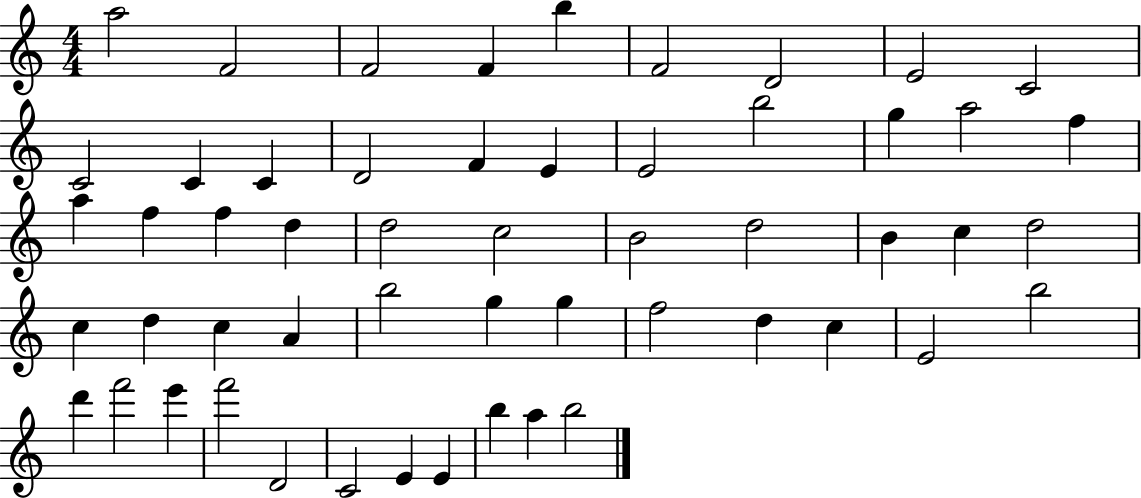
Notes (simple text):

A5/h F4/h F4/h F4/q B5/q F4/h D4/h E4/h C4/h C4/h C4/q C4/q D4/h F4/q E4/q E4/h B5/h G5/q A5/h F5/q A5/q F5/q F5/q D5/q D5/h C5/h B4/h D5/h B4/q C5/q D5/h C5/q D5/q C5/q A4/q B5/h G5/q G5/q F5/h D5/q C5/q E4/h B5/h D6/q F6/h E6/q F6/h D4/h C4/h E4/q E4/q B5/q A5/q B5/h